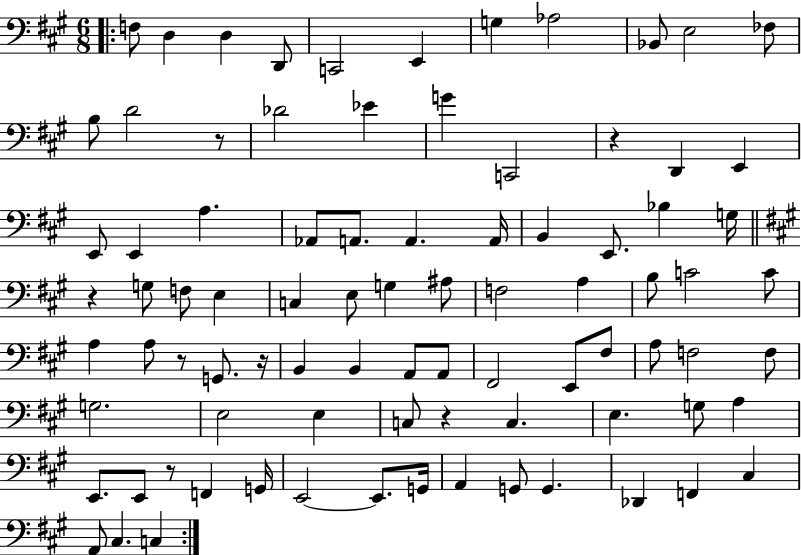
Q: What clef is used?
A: bass